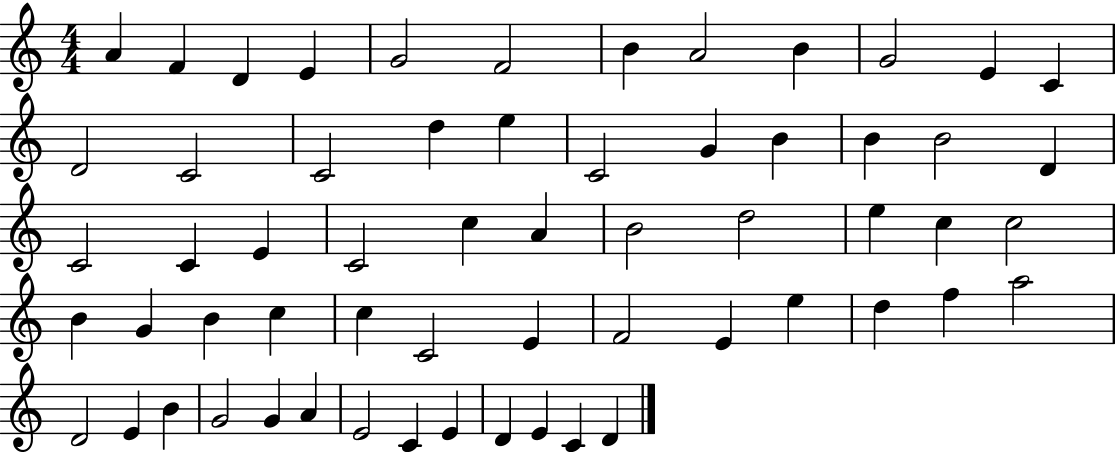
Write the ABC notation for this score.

X:1
T:
M:4/4
L:1/8
K:C
A2 F2 D2 E2 | G4 F4 | B2 A4 B2 | G4 E2 C2 |
D4 C4 | C4 d2 e2 | C4 G2 B2 | B2 B4 D2 |
C4 C2 E2 | C4 c2 A2 | B4 d4 | e2 c2 c4 |
B2 G2 B2 c2 | c2 C4 E2 | F4 E2 e2 | d2 f2 a4 |
D4 E2 B2 | G4 G2 A2 | E4 C2 E2 | D2 E2 C2 D2 |]